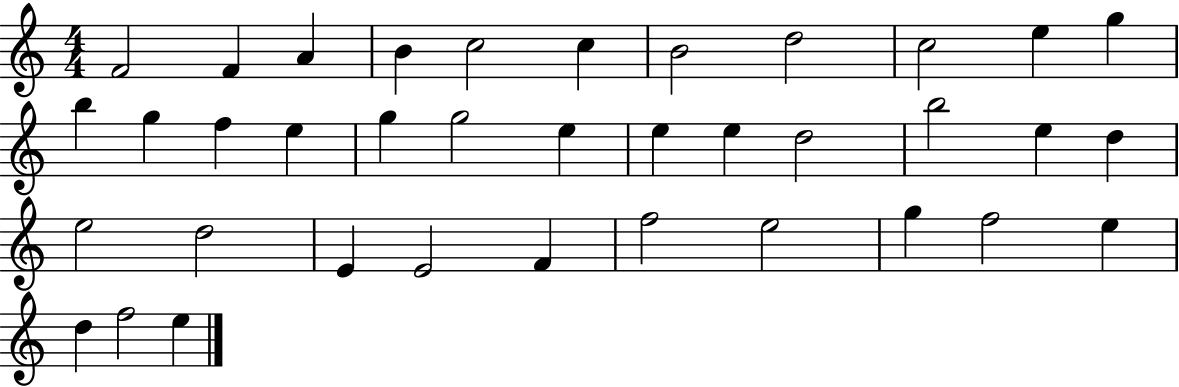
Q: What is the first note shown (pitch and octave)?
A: F4